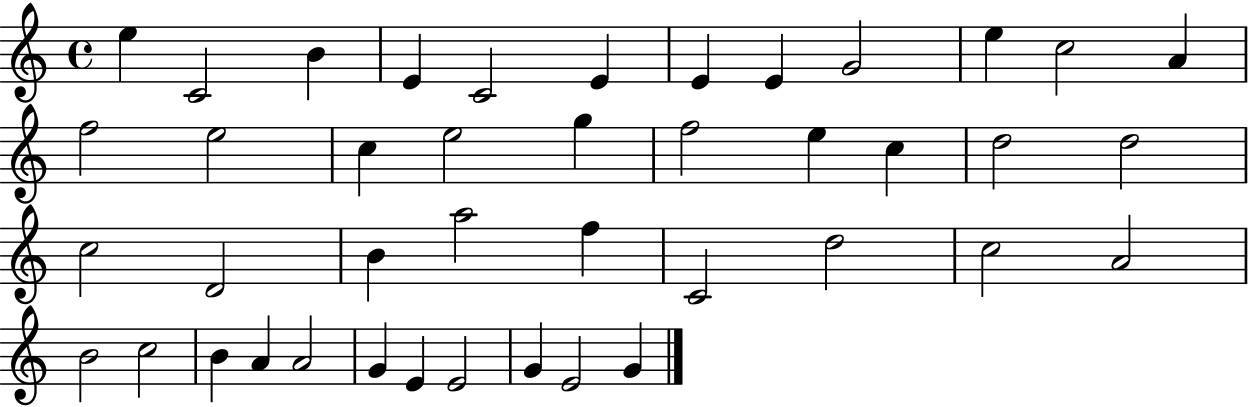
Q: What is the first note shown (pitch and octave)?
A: E5